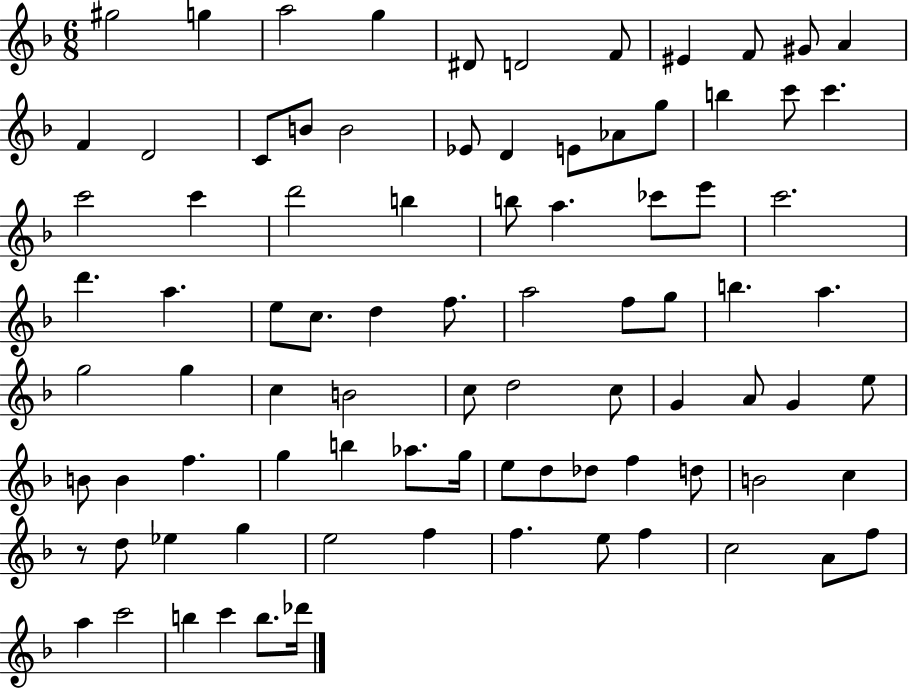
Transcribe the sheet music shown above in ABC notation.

X:1
T:
M:6/8
L:1/8
K:F
^g4 =g2 | a4 g2 | ^D =D4 F | ^E2 F ^G A2 |
F2 D4 | C =B =B4 | _E D2 =E _A g | =b2 c' c'3 |
c'4 c'2 | d'4 =b2 | =b a3 _c' e' | c'6 |
d'3 a3 | e c3/2 d2 f3/2 | a4 f g | =b3 a3 |
g4 g2 | c2 =B4 | c d4 c | G2 A G2 e |
=B =B2 f3 | g2 =b2 _a3/2 g/2 | e d _d f2 =d | =B4 c2 |
z d _e2 g2 | e4 f2 | f3 e f2 | c4 A f |
a2 c'4 | =b2 c'2 =b3/2 _d'/2 |]